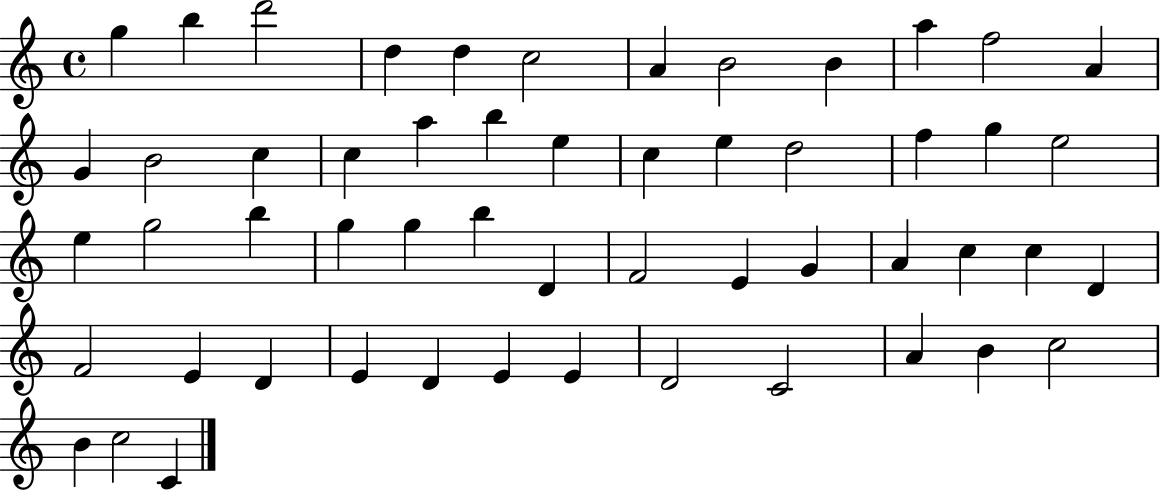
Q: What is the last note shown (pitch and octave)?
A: C4